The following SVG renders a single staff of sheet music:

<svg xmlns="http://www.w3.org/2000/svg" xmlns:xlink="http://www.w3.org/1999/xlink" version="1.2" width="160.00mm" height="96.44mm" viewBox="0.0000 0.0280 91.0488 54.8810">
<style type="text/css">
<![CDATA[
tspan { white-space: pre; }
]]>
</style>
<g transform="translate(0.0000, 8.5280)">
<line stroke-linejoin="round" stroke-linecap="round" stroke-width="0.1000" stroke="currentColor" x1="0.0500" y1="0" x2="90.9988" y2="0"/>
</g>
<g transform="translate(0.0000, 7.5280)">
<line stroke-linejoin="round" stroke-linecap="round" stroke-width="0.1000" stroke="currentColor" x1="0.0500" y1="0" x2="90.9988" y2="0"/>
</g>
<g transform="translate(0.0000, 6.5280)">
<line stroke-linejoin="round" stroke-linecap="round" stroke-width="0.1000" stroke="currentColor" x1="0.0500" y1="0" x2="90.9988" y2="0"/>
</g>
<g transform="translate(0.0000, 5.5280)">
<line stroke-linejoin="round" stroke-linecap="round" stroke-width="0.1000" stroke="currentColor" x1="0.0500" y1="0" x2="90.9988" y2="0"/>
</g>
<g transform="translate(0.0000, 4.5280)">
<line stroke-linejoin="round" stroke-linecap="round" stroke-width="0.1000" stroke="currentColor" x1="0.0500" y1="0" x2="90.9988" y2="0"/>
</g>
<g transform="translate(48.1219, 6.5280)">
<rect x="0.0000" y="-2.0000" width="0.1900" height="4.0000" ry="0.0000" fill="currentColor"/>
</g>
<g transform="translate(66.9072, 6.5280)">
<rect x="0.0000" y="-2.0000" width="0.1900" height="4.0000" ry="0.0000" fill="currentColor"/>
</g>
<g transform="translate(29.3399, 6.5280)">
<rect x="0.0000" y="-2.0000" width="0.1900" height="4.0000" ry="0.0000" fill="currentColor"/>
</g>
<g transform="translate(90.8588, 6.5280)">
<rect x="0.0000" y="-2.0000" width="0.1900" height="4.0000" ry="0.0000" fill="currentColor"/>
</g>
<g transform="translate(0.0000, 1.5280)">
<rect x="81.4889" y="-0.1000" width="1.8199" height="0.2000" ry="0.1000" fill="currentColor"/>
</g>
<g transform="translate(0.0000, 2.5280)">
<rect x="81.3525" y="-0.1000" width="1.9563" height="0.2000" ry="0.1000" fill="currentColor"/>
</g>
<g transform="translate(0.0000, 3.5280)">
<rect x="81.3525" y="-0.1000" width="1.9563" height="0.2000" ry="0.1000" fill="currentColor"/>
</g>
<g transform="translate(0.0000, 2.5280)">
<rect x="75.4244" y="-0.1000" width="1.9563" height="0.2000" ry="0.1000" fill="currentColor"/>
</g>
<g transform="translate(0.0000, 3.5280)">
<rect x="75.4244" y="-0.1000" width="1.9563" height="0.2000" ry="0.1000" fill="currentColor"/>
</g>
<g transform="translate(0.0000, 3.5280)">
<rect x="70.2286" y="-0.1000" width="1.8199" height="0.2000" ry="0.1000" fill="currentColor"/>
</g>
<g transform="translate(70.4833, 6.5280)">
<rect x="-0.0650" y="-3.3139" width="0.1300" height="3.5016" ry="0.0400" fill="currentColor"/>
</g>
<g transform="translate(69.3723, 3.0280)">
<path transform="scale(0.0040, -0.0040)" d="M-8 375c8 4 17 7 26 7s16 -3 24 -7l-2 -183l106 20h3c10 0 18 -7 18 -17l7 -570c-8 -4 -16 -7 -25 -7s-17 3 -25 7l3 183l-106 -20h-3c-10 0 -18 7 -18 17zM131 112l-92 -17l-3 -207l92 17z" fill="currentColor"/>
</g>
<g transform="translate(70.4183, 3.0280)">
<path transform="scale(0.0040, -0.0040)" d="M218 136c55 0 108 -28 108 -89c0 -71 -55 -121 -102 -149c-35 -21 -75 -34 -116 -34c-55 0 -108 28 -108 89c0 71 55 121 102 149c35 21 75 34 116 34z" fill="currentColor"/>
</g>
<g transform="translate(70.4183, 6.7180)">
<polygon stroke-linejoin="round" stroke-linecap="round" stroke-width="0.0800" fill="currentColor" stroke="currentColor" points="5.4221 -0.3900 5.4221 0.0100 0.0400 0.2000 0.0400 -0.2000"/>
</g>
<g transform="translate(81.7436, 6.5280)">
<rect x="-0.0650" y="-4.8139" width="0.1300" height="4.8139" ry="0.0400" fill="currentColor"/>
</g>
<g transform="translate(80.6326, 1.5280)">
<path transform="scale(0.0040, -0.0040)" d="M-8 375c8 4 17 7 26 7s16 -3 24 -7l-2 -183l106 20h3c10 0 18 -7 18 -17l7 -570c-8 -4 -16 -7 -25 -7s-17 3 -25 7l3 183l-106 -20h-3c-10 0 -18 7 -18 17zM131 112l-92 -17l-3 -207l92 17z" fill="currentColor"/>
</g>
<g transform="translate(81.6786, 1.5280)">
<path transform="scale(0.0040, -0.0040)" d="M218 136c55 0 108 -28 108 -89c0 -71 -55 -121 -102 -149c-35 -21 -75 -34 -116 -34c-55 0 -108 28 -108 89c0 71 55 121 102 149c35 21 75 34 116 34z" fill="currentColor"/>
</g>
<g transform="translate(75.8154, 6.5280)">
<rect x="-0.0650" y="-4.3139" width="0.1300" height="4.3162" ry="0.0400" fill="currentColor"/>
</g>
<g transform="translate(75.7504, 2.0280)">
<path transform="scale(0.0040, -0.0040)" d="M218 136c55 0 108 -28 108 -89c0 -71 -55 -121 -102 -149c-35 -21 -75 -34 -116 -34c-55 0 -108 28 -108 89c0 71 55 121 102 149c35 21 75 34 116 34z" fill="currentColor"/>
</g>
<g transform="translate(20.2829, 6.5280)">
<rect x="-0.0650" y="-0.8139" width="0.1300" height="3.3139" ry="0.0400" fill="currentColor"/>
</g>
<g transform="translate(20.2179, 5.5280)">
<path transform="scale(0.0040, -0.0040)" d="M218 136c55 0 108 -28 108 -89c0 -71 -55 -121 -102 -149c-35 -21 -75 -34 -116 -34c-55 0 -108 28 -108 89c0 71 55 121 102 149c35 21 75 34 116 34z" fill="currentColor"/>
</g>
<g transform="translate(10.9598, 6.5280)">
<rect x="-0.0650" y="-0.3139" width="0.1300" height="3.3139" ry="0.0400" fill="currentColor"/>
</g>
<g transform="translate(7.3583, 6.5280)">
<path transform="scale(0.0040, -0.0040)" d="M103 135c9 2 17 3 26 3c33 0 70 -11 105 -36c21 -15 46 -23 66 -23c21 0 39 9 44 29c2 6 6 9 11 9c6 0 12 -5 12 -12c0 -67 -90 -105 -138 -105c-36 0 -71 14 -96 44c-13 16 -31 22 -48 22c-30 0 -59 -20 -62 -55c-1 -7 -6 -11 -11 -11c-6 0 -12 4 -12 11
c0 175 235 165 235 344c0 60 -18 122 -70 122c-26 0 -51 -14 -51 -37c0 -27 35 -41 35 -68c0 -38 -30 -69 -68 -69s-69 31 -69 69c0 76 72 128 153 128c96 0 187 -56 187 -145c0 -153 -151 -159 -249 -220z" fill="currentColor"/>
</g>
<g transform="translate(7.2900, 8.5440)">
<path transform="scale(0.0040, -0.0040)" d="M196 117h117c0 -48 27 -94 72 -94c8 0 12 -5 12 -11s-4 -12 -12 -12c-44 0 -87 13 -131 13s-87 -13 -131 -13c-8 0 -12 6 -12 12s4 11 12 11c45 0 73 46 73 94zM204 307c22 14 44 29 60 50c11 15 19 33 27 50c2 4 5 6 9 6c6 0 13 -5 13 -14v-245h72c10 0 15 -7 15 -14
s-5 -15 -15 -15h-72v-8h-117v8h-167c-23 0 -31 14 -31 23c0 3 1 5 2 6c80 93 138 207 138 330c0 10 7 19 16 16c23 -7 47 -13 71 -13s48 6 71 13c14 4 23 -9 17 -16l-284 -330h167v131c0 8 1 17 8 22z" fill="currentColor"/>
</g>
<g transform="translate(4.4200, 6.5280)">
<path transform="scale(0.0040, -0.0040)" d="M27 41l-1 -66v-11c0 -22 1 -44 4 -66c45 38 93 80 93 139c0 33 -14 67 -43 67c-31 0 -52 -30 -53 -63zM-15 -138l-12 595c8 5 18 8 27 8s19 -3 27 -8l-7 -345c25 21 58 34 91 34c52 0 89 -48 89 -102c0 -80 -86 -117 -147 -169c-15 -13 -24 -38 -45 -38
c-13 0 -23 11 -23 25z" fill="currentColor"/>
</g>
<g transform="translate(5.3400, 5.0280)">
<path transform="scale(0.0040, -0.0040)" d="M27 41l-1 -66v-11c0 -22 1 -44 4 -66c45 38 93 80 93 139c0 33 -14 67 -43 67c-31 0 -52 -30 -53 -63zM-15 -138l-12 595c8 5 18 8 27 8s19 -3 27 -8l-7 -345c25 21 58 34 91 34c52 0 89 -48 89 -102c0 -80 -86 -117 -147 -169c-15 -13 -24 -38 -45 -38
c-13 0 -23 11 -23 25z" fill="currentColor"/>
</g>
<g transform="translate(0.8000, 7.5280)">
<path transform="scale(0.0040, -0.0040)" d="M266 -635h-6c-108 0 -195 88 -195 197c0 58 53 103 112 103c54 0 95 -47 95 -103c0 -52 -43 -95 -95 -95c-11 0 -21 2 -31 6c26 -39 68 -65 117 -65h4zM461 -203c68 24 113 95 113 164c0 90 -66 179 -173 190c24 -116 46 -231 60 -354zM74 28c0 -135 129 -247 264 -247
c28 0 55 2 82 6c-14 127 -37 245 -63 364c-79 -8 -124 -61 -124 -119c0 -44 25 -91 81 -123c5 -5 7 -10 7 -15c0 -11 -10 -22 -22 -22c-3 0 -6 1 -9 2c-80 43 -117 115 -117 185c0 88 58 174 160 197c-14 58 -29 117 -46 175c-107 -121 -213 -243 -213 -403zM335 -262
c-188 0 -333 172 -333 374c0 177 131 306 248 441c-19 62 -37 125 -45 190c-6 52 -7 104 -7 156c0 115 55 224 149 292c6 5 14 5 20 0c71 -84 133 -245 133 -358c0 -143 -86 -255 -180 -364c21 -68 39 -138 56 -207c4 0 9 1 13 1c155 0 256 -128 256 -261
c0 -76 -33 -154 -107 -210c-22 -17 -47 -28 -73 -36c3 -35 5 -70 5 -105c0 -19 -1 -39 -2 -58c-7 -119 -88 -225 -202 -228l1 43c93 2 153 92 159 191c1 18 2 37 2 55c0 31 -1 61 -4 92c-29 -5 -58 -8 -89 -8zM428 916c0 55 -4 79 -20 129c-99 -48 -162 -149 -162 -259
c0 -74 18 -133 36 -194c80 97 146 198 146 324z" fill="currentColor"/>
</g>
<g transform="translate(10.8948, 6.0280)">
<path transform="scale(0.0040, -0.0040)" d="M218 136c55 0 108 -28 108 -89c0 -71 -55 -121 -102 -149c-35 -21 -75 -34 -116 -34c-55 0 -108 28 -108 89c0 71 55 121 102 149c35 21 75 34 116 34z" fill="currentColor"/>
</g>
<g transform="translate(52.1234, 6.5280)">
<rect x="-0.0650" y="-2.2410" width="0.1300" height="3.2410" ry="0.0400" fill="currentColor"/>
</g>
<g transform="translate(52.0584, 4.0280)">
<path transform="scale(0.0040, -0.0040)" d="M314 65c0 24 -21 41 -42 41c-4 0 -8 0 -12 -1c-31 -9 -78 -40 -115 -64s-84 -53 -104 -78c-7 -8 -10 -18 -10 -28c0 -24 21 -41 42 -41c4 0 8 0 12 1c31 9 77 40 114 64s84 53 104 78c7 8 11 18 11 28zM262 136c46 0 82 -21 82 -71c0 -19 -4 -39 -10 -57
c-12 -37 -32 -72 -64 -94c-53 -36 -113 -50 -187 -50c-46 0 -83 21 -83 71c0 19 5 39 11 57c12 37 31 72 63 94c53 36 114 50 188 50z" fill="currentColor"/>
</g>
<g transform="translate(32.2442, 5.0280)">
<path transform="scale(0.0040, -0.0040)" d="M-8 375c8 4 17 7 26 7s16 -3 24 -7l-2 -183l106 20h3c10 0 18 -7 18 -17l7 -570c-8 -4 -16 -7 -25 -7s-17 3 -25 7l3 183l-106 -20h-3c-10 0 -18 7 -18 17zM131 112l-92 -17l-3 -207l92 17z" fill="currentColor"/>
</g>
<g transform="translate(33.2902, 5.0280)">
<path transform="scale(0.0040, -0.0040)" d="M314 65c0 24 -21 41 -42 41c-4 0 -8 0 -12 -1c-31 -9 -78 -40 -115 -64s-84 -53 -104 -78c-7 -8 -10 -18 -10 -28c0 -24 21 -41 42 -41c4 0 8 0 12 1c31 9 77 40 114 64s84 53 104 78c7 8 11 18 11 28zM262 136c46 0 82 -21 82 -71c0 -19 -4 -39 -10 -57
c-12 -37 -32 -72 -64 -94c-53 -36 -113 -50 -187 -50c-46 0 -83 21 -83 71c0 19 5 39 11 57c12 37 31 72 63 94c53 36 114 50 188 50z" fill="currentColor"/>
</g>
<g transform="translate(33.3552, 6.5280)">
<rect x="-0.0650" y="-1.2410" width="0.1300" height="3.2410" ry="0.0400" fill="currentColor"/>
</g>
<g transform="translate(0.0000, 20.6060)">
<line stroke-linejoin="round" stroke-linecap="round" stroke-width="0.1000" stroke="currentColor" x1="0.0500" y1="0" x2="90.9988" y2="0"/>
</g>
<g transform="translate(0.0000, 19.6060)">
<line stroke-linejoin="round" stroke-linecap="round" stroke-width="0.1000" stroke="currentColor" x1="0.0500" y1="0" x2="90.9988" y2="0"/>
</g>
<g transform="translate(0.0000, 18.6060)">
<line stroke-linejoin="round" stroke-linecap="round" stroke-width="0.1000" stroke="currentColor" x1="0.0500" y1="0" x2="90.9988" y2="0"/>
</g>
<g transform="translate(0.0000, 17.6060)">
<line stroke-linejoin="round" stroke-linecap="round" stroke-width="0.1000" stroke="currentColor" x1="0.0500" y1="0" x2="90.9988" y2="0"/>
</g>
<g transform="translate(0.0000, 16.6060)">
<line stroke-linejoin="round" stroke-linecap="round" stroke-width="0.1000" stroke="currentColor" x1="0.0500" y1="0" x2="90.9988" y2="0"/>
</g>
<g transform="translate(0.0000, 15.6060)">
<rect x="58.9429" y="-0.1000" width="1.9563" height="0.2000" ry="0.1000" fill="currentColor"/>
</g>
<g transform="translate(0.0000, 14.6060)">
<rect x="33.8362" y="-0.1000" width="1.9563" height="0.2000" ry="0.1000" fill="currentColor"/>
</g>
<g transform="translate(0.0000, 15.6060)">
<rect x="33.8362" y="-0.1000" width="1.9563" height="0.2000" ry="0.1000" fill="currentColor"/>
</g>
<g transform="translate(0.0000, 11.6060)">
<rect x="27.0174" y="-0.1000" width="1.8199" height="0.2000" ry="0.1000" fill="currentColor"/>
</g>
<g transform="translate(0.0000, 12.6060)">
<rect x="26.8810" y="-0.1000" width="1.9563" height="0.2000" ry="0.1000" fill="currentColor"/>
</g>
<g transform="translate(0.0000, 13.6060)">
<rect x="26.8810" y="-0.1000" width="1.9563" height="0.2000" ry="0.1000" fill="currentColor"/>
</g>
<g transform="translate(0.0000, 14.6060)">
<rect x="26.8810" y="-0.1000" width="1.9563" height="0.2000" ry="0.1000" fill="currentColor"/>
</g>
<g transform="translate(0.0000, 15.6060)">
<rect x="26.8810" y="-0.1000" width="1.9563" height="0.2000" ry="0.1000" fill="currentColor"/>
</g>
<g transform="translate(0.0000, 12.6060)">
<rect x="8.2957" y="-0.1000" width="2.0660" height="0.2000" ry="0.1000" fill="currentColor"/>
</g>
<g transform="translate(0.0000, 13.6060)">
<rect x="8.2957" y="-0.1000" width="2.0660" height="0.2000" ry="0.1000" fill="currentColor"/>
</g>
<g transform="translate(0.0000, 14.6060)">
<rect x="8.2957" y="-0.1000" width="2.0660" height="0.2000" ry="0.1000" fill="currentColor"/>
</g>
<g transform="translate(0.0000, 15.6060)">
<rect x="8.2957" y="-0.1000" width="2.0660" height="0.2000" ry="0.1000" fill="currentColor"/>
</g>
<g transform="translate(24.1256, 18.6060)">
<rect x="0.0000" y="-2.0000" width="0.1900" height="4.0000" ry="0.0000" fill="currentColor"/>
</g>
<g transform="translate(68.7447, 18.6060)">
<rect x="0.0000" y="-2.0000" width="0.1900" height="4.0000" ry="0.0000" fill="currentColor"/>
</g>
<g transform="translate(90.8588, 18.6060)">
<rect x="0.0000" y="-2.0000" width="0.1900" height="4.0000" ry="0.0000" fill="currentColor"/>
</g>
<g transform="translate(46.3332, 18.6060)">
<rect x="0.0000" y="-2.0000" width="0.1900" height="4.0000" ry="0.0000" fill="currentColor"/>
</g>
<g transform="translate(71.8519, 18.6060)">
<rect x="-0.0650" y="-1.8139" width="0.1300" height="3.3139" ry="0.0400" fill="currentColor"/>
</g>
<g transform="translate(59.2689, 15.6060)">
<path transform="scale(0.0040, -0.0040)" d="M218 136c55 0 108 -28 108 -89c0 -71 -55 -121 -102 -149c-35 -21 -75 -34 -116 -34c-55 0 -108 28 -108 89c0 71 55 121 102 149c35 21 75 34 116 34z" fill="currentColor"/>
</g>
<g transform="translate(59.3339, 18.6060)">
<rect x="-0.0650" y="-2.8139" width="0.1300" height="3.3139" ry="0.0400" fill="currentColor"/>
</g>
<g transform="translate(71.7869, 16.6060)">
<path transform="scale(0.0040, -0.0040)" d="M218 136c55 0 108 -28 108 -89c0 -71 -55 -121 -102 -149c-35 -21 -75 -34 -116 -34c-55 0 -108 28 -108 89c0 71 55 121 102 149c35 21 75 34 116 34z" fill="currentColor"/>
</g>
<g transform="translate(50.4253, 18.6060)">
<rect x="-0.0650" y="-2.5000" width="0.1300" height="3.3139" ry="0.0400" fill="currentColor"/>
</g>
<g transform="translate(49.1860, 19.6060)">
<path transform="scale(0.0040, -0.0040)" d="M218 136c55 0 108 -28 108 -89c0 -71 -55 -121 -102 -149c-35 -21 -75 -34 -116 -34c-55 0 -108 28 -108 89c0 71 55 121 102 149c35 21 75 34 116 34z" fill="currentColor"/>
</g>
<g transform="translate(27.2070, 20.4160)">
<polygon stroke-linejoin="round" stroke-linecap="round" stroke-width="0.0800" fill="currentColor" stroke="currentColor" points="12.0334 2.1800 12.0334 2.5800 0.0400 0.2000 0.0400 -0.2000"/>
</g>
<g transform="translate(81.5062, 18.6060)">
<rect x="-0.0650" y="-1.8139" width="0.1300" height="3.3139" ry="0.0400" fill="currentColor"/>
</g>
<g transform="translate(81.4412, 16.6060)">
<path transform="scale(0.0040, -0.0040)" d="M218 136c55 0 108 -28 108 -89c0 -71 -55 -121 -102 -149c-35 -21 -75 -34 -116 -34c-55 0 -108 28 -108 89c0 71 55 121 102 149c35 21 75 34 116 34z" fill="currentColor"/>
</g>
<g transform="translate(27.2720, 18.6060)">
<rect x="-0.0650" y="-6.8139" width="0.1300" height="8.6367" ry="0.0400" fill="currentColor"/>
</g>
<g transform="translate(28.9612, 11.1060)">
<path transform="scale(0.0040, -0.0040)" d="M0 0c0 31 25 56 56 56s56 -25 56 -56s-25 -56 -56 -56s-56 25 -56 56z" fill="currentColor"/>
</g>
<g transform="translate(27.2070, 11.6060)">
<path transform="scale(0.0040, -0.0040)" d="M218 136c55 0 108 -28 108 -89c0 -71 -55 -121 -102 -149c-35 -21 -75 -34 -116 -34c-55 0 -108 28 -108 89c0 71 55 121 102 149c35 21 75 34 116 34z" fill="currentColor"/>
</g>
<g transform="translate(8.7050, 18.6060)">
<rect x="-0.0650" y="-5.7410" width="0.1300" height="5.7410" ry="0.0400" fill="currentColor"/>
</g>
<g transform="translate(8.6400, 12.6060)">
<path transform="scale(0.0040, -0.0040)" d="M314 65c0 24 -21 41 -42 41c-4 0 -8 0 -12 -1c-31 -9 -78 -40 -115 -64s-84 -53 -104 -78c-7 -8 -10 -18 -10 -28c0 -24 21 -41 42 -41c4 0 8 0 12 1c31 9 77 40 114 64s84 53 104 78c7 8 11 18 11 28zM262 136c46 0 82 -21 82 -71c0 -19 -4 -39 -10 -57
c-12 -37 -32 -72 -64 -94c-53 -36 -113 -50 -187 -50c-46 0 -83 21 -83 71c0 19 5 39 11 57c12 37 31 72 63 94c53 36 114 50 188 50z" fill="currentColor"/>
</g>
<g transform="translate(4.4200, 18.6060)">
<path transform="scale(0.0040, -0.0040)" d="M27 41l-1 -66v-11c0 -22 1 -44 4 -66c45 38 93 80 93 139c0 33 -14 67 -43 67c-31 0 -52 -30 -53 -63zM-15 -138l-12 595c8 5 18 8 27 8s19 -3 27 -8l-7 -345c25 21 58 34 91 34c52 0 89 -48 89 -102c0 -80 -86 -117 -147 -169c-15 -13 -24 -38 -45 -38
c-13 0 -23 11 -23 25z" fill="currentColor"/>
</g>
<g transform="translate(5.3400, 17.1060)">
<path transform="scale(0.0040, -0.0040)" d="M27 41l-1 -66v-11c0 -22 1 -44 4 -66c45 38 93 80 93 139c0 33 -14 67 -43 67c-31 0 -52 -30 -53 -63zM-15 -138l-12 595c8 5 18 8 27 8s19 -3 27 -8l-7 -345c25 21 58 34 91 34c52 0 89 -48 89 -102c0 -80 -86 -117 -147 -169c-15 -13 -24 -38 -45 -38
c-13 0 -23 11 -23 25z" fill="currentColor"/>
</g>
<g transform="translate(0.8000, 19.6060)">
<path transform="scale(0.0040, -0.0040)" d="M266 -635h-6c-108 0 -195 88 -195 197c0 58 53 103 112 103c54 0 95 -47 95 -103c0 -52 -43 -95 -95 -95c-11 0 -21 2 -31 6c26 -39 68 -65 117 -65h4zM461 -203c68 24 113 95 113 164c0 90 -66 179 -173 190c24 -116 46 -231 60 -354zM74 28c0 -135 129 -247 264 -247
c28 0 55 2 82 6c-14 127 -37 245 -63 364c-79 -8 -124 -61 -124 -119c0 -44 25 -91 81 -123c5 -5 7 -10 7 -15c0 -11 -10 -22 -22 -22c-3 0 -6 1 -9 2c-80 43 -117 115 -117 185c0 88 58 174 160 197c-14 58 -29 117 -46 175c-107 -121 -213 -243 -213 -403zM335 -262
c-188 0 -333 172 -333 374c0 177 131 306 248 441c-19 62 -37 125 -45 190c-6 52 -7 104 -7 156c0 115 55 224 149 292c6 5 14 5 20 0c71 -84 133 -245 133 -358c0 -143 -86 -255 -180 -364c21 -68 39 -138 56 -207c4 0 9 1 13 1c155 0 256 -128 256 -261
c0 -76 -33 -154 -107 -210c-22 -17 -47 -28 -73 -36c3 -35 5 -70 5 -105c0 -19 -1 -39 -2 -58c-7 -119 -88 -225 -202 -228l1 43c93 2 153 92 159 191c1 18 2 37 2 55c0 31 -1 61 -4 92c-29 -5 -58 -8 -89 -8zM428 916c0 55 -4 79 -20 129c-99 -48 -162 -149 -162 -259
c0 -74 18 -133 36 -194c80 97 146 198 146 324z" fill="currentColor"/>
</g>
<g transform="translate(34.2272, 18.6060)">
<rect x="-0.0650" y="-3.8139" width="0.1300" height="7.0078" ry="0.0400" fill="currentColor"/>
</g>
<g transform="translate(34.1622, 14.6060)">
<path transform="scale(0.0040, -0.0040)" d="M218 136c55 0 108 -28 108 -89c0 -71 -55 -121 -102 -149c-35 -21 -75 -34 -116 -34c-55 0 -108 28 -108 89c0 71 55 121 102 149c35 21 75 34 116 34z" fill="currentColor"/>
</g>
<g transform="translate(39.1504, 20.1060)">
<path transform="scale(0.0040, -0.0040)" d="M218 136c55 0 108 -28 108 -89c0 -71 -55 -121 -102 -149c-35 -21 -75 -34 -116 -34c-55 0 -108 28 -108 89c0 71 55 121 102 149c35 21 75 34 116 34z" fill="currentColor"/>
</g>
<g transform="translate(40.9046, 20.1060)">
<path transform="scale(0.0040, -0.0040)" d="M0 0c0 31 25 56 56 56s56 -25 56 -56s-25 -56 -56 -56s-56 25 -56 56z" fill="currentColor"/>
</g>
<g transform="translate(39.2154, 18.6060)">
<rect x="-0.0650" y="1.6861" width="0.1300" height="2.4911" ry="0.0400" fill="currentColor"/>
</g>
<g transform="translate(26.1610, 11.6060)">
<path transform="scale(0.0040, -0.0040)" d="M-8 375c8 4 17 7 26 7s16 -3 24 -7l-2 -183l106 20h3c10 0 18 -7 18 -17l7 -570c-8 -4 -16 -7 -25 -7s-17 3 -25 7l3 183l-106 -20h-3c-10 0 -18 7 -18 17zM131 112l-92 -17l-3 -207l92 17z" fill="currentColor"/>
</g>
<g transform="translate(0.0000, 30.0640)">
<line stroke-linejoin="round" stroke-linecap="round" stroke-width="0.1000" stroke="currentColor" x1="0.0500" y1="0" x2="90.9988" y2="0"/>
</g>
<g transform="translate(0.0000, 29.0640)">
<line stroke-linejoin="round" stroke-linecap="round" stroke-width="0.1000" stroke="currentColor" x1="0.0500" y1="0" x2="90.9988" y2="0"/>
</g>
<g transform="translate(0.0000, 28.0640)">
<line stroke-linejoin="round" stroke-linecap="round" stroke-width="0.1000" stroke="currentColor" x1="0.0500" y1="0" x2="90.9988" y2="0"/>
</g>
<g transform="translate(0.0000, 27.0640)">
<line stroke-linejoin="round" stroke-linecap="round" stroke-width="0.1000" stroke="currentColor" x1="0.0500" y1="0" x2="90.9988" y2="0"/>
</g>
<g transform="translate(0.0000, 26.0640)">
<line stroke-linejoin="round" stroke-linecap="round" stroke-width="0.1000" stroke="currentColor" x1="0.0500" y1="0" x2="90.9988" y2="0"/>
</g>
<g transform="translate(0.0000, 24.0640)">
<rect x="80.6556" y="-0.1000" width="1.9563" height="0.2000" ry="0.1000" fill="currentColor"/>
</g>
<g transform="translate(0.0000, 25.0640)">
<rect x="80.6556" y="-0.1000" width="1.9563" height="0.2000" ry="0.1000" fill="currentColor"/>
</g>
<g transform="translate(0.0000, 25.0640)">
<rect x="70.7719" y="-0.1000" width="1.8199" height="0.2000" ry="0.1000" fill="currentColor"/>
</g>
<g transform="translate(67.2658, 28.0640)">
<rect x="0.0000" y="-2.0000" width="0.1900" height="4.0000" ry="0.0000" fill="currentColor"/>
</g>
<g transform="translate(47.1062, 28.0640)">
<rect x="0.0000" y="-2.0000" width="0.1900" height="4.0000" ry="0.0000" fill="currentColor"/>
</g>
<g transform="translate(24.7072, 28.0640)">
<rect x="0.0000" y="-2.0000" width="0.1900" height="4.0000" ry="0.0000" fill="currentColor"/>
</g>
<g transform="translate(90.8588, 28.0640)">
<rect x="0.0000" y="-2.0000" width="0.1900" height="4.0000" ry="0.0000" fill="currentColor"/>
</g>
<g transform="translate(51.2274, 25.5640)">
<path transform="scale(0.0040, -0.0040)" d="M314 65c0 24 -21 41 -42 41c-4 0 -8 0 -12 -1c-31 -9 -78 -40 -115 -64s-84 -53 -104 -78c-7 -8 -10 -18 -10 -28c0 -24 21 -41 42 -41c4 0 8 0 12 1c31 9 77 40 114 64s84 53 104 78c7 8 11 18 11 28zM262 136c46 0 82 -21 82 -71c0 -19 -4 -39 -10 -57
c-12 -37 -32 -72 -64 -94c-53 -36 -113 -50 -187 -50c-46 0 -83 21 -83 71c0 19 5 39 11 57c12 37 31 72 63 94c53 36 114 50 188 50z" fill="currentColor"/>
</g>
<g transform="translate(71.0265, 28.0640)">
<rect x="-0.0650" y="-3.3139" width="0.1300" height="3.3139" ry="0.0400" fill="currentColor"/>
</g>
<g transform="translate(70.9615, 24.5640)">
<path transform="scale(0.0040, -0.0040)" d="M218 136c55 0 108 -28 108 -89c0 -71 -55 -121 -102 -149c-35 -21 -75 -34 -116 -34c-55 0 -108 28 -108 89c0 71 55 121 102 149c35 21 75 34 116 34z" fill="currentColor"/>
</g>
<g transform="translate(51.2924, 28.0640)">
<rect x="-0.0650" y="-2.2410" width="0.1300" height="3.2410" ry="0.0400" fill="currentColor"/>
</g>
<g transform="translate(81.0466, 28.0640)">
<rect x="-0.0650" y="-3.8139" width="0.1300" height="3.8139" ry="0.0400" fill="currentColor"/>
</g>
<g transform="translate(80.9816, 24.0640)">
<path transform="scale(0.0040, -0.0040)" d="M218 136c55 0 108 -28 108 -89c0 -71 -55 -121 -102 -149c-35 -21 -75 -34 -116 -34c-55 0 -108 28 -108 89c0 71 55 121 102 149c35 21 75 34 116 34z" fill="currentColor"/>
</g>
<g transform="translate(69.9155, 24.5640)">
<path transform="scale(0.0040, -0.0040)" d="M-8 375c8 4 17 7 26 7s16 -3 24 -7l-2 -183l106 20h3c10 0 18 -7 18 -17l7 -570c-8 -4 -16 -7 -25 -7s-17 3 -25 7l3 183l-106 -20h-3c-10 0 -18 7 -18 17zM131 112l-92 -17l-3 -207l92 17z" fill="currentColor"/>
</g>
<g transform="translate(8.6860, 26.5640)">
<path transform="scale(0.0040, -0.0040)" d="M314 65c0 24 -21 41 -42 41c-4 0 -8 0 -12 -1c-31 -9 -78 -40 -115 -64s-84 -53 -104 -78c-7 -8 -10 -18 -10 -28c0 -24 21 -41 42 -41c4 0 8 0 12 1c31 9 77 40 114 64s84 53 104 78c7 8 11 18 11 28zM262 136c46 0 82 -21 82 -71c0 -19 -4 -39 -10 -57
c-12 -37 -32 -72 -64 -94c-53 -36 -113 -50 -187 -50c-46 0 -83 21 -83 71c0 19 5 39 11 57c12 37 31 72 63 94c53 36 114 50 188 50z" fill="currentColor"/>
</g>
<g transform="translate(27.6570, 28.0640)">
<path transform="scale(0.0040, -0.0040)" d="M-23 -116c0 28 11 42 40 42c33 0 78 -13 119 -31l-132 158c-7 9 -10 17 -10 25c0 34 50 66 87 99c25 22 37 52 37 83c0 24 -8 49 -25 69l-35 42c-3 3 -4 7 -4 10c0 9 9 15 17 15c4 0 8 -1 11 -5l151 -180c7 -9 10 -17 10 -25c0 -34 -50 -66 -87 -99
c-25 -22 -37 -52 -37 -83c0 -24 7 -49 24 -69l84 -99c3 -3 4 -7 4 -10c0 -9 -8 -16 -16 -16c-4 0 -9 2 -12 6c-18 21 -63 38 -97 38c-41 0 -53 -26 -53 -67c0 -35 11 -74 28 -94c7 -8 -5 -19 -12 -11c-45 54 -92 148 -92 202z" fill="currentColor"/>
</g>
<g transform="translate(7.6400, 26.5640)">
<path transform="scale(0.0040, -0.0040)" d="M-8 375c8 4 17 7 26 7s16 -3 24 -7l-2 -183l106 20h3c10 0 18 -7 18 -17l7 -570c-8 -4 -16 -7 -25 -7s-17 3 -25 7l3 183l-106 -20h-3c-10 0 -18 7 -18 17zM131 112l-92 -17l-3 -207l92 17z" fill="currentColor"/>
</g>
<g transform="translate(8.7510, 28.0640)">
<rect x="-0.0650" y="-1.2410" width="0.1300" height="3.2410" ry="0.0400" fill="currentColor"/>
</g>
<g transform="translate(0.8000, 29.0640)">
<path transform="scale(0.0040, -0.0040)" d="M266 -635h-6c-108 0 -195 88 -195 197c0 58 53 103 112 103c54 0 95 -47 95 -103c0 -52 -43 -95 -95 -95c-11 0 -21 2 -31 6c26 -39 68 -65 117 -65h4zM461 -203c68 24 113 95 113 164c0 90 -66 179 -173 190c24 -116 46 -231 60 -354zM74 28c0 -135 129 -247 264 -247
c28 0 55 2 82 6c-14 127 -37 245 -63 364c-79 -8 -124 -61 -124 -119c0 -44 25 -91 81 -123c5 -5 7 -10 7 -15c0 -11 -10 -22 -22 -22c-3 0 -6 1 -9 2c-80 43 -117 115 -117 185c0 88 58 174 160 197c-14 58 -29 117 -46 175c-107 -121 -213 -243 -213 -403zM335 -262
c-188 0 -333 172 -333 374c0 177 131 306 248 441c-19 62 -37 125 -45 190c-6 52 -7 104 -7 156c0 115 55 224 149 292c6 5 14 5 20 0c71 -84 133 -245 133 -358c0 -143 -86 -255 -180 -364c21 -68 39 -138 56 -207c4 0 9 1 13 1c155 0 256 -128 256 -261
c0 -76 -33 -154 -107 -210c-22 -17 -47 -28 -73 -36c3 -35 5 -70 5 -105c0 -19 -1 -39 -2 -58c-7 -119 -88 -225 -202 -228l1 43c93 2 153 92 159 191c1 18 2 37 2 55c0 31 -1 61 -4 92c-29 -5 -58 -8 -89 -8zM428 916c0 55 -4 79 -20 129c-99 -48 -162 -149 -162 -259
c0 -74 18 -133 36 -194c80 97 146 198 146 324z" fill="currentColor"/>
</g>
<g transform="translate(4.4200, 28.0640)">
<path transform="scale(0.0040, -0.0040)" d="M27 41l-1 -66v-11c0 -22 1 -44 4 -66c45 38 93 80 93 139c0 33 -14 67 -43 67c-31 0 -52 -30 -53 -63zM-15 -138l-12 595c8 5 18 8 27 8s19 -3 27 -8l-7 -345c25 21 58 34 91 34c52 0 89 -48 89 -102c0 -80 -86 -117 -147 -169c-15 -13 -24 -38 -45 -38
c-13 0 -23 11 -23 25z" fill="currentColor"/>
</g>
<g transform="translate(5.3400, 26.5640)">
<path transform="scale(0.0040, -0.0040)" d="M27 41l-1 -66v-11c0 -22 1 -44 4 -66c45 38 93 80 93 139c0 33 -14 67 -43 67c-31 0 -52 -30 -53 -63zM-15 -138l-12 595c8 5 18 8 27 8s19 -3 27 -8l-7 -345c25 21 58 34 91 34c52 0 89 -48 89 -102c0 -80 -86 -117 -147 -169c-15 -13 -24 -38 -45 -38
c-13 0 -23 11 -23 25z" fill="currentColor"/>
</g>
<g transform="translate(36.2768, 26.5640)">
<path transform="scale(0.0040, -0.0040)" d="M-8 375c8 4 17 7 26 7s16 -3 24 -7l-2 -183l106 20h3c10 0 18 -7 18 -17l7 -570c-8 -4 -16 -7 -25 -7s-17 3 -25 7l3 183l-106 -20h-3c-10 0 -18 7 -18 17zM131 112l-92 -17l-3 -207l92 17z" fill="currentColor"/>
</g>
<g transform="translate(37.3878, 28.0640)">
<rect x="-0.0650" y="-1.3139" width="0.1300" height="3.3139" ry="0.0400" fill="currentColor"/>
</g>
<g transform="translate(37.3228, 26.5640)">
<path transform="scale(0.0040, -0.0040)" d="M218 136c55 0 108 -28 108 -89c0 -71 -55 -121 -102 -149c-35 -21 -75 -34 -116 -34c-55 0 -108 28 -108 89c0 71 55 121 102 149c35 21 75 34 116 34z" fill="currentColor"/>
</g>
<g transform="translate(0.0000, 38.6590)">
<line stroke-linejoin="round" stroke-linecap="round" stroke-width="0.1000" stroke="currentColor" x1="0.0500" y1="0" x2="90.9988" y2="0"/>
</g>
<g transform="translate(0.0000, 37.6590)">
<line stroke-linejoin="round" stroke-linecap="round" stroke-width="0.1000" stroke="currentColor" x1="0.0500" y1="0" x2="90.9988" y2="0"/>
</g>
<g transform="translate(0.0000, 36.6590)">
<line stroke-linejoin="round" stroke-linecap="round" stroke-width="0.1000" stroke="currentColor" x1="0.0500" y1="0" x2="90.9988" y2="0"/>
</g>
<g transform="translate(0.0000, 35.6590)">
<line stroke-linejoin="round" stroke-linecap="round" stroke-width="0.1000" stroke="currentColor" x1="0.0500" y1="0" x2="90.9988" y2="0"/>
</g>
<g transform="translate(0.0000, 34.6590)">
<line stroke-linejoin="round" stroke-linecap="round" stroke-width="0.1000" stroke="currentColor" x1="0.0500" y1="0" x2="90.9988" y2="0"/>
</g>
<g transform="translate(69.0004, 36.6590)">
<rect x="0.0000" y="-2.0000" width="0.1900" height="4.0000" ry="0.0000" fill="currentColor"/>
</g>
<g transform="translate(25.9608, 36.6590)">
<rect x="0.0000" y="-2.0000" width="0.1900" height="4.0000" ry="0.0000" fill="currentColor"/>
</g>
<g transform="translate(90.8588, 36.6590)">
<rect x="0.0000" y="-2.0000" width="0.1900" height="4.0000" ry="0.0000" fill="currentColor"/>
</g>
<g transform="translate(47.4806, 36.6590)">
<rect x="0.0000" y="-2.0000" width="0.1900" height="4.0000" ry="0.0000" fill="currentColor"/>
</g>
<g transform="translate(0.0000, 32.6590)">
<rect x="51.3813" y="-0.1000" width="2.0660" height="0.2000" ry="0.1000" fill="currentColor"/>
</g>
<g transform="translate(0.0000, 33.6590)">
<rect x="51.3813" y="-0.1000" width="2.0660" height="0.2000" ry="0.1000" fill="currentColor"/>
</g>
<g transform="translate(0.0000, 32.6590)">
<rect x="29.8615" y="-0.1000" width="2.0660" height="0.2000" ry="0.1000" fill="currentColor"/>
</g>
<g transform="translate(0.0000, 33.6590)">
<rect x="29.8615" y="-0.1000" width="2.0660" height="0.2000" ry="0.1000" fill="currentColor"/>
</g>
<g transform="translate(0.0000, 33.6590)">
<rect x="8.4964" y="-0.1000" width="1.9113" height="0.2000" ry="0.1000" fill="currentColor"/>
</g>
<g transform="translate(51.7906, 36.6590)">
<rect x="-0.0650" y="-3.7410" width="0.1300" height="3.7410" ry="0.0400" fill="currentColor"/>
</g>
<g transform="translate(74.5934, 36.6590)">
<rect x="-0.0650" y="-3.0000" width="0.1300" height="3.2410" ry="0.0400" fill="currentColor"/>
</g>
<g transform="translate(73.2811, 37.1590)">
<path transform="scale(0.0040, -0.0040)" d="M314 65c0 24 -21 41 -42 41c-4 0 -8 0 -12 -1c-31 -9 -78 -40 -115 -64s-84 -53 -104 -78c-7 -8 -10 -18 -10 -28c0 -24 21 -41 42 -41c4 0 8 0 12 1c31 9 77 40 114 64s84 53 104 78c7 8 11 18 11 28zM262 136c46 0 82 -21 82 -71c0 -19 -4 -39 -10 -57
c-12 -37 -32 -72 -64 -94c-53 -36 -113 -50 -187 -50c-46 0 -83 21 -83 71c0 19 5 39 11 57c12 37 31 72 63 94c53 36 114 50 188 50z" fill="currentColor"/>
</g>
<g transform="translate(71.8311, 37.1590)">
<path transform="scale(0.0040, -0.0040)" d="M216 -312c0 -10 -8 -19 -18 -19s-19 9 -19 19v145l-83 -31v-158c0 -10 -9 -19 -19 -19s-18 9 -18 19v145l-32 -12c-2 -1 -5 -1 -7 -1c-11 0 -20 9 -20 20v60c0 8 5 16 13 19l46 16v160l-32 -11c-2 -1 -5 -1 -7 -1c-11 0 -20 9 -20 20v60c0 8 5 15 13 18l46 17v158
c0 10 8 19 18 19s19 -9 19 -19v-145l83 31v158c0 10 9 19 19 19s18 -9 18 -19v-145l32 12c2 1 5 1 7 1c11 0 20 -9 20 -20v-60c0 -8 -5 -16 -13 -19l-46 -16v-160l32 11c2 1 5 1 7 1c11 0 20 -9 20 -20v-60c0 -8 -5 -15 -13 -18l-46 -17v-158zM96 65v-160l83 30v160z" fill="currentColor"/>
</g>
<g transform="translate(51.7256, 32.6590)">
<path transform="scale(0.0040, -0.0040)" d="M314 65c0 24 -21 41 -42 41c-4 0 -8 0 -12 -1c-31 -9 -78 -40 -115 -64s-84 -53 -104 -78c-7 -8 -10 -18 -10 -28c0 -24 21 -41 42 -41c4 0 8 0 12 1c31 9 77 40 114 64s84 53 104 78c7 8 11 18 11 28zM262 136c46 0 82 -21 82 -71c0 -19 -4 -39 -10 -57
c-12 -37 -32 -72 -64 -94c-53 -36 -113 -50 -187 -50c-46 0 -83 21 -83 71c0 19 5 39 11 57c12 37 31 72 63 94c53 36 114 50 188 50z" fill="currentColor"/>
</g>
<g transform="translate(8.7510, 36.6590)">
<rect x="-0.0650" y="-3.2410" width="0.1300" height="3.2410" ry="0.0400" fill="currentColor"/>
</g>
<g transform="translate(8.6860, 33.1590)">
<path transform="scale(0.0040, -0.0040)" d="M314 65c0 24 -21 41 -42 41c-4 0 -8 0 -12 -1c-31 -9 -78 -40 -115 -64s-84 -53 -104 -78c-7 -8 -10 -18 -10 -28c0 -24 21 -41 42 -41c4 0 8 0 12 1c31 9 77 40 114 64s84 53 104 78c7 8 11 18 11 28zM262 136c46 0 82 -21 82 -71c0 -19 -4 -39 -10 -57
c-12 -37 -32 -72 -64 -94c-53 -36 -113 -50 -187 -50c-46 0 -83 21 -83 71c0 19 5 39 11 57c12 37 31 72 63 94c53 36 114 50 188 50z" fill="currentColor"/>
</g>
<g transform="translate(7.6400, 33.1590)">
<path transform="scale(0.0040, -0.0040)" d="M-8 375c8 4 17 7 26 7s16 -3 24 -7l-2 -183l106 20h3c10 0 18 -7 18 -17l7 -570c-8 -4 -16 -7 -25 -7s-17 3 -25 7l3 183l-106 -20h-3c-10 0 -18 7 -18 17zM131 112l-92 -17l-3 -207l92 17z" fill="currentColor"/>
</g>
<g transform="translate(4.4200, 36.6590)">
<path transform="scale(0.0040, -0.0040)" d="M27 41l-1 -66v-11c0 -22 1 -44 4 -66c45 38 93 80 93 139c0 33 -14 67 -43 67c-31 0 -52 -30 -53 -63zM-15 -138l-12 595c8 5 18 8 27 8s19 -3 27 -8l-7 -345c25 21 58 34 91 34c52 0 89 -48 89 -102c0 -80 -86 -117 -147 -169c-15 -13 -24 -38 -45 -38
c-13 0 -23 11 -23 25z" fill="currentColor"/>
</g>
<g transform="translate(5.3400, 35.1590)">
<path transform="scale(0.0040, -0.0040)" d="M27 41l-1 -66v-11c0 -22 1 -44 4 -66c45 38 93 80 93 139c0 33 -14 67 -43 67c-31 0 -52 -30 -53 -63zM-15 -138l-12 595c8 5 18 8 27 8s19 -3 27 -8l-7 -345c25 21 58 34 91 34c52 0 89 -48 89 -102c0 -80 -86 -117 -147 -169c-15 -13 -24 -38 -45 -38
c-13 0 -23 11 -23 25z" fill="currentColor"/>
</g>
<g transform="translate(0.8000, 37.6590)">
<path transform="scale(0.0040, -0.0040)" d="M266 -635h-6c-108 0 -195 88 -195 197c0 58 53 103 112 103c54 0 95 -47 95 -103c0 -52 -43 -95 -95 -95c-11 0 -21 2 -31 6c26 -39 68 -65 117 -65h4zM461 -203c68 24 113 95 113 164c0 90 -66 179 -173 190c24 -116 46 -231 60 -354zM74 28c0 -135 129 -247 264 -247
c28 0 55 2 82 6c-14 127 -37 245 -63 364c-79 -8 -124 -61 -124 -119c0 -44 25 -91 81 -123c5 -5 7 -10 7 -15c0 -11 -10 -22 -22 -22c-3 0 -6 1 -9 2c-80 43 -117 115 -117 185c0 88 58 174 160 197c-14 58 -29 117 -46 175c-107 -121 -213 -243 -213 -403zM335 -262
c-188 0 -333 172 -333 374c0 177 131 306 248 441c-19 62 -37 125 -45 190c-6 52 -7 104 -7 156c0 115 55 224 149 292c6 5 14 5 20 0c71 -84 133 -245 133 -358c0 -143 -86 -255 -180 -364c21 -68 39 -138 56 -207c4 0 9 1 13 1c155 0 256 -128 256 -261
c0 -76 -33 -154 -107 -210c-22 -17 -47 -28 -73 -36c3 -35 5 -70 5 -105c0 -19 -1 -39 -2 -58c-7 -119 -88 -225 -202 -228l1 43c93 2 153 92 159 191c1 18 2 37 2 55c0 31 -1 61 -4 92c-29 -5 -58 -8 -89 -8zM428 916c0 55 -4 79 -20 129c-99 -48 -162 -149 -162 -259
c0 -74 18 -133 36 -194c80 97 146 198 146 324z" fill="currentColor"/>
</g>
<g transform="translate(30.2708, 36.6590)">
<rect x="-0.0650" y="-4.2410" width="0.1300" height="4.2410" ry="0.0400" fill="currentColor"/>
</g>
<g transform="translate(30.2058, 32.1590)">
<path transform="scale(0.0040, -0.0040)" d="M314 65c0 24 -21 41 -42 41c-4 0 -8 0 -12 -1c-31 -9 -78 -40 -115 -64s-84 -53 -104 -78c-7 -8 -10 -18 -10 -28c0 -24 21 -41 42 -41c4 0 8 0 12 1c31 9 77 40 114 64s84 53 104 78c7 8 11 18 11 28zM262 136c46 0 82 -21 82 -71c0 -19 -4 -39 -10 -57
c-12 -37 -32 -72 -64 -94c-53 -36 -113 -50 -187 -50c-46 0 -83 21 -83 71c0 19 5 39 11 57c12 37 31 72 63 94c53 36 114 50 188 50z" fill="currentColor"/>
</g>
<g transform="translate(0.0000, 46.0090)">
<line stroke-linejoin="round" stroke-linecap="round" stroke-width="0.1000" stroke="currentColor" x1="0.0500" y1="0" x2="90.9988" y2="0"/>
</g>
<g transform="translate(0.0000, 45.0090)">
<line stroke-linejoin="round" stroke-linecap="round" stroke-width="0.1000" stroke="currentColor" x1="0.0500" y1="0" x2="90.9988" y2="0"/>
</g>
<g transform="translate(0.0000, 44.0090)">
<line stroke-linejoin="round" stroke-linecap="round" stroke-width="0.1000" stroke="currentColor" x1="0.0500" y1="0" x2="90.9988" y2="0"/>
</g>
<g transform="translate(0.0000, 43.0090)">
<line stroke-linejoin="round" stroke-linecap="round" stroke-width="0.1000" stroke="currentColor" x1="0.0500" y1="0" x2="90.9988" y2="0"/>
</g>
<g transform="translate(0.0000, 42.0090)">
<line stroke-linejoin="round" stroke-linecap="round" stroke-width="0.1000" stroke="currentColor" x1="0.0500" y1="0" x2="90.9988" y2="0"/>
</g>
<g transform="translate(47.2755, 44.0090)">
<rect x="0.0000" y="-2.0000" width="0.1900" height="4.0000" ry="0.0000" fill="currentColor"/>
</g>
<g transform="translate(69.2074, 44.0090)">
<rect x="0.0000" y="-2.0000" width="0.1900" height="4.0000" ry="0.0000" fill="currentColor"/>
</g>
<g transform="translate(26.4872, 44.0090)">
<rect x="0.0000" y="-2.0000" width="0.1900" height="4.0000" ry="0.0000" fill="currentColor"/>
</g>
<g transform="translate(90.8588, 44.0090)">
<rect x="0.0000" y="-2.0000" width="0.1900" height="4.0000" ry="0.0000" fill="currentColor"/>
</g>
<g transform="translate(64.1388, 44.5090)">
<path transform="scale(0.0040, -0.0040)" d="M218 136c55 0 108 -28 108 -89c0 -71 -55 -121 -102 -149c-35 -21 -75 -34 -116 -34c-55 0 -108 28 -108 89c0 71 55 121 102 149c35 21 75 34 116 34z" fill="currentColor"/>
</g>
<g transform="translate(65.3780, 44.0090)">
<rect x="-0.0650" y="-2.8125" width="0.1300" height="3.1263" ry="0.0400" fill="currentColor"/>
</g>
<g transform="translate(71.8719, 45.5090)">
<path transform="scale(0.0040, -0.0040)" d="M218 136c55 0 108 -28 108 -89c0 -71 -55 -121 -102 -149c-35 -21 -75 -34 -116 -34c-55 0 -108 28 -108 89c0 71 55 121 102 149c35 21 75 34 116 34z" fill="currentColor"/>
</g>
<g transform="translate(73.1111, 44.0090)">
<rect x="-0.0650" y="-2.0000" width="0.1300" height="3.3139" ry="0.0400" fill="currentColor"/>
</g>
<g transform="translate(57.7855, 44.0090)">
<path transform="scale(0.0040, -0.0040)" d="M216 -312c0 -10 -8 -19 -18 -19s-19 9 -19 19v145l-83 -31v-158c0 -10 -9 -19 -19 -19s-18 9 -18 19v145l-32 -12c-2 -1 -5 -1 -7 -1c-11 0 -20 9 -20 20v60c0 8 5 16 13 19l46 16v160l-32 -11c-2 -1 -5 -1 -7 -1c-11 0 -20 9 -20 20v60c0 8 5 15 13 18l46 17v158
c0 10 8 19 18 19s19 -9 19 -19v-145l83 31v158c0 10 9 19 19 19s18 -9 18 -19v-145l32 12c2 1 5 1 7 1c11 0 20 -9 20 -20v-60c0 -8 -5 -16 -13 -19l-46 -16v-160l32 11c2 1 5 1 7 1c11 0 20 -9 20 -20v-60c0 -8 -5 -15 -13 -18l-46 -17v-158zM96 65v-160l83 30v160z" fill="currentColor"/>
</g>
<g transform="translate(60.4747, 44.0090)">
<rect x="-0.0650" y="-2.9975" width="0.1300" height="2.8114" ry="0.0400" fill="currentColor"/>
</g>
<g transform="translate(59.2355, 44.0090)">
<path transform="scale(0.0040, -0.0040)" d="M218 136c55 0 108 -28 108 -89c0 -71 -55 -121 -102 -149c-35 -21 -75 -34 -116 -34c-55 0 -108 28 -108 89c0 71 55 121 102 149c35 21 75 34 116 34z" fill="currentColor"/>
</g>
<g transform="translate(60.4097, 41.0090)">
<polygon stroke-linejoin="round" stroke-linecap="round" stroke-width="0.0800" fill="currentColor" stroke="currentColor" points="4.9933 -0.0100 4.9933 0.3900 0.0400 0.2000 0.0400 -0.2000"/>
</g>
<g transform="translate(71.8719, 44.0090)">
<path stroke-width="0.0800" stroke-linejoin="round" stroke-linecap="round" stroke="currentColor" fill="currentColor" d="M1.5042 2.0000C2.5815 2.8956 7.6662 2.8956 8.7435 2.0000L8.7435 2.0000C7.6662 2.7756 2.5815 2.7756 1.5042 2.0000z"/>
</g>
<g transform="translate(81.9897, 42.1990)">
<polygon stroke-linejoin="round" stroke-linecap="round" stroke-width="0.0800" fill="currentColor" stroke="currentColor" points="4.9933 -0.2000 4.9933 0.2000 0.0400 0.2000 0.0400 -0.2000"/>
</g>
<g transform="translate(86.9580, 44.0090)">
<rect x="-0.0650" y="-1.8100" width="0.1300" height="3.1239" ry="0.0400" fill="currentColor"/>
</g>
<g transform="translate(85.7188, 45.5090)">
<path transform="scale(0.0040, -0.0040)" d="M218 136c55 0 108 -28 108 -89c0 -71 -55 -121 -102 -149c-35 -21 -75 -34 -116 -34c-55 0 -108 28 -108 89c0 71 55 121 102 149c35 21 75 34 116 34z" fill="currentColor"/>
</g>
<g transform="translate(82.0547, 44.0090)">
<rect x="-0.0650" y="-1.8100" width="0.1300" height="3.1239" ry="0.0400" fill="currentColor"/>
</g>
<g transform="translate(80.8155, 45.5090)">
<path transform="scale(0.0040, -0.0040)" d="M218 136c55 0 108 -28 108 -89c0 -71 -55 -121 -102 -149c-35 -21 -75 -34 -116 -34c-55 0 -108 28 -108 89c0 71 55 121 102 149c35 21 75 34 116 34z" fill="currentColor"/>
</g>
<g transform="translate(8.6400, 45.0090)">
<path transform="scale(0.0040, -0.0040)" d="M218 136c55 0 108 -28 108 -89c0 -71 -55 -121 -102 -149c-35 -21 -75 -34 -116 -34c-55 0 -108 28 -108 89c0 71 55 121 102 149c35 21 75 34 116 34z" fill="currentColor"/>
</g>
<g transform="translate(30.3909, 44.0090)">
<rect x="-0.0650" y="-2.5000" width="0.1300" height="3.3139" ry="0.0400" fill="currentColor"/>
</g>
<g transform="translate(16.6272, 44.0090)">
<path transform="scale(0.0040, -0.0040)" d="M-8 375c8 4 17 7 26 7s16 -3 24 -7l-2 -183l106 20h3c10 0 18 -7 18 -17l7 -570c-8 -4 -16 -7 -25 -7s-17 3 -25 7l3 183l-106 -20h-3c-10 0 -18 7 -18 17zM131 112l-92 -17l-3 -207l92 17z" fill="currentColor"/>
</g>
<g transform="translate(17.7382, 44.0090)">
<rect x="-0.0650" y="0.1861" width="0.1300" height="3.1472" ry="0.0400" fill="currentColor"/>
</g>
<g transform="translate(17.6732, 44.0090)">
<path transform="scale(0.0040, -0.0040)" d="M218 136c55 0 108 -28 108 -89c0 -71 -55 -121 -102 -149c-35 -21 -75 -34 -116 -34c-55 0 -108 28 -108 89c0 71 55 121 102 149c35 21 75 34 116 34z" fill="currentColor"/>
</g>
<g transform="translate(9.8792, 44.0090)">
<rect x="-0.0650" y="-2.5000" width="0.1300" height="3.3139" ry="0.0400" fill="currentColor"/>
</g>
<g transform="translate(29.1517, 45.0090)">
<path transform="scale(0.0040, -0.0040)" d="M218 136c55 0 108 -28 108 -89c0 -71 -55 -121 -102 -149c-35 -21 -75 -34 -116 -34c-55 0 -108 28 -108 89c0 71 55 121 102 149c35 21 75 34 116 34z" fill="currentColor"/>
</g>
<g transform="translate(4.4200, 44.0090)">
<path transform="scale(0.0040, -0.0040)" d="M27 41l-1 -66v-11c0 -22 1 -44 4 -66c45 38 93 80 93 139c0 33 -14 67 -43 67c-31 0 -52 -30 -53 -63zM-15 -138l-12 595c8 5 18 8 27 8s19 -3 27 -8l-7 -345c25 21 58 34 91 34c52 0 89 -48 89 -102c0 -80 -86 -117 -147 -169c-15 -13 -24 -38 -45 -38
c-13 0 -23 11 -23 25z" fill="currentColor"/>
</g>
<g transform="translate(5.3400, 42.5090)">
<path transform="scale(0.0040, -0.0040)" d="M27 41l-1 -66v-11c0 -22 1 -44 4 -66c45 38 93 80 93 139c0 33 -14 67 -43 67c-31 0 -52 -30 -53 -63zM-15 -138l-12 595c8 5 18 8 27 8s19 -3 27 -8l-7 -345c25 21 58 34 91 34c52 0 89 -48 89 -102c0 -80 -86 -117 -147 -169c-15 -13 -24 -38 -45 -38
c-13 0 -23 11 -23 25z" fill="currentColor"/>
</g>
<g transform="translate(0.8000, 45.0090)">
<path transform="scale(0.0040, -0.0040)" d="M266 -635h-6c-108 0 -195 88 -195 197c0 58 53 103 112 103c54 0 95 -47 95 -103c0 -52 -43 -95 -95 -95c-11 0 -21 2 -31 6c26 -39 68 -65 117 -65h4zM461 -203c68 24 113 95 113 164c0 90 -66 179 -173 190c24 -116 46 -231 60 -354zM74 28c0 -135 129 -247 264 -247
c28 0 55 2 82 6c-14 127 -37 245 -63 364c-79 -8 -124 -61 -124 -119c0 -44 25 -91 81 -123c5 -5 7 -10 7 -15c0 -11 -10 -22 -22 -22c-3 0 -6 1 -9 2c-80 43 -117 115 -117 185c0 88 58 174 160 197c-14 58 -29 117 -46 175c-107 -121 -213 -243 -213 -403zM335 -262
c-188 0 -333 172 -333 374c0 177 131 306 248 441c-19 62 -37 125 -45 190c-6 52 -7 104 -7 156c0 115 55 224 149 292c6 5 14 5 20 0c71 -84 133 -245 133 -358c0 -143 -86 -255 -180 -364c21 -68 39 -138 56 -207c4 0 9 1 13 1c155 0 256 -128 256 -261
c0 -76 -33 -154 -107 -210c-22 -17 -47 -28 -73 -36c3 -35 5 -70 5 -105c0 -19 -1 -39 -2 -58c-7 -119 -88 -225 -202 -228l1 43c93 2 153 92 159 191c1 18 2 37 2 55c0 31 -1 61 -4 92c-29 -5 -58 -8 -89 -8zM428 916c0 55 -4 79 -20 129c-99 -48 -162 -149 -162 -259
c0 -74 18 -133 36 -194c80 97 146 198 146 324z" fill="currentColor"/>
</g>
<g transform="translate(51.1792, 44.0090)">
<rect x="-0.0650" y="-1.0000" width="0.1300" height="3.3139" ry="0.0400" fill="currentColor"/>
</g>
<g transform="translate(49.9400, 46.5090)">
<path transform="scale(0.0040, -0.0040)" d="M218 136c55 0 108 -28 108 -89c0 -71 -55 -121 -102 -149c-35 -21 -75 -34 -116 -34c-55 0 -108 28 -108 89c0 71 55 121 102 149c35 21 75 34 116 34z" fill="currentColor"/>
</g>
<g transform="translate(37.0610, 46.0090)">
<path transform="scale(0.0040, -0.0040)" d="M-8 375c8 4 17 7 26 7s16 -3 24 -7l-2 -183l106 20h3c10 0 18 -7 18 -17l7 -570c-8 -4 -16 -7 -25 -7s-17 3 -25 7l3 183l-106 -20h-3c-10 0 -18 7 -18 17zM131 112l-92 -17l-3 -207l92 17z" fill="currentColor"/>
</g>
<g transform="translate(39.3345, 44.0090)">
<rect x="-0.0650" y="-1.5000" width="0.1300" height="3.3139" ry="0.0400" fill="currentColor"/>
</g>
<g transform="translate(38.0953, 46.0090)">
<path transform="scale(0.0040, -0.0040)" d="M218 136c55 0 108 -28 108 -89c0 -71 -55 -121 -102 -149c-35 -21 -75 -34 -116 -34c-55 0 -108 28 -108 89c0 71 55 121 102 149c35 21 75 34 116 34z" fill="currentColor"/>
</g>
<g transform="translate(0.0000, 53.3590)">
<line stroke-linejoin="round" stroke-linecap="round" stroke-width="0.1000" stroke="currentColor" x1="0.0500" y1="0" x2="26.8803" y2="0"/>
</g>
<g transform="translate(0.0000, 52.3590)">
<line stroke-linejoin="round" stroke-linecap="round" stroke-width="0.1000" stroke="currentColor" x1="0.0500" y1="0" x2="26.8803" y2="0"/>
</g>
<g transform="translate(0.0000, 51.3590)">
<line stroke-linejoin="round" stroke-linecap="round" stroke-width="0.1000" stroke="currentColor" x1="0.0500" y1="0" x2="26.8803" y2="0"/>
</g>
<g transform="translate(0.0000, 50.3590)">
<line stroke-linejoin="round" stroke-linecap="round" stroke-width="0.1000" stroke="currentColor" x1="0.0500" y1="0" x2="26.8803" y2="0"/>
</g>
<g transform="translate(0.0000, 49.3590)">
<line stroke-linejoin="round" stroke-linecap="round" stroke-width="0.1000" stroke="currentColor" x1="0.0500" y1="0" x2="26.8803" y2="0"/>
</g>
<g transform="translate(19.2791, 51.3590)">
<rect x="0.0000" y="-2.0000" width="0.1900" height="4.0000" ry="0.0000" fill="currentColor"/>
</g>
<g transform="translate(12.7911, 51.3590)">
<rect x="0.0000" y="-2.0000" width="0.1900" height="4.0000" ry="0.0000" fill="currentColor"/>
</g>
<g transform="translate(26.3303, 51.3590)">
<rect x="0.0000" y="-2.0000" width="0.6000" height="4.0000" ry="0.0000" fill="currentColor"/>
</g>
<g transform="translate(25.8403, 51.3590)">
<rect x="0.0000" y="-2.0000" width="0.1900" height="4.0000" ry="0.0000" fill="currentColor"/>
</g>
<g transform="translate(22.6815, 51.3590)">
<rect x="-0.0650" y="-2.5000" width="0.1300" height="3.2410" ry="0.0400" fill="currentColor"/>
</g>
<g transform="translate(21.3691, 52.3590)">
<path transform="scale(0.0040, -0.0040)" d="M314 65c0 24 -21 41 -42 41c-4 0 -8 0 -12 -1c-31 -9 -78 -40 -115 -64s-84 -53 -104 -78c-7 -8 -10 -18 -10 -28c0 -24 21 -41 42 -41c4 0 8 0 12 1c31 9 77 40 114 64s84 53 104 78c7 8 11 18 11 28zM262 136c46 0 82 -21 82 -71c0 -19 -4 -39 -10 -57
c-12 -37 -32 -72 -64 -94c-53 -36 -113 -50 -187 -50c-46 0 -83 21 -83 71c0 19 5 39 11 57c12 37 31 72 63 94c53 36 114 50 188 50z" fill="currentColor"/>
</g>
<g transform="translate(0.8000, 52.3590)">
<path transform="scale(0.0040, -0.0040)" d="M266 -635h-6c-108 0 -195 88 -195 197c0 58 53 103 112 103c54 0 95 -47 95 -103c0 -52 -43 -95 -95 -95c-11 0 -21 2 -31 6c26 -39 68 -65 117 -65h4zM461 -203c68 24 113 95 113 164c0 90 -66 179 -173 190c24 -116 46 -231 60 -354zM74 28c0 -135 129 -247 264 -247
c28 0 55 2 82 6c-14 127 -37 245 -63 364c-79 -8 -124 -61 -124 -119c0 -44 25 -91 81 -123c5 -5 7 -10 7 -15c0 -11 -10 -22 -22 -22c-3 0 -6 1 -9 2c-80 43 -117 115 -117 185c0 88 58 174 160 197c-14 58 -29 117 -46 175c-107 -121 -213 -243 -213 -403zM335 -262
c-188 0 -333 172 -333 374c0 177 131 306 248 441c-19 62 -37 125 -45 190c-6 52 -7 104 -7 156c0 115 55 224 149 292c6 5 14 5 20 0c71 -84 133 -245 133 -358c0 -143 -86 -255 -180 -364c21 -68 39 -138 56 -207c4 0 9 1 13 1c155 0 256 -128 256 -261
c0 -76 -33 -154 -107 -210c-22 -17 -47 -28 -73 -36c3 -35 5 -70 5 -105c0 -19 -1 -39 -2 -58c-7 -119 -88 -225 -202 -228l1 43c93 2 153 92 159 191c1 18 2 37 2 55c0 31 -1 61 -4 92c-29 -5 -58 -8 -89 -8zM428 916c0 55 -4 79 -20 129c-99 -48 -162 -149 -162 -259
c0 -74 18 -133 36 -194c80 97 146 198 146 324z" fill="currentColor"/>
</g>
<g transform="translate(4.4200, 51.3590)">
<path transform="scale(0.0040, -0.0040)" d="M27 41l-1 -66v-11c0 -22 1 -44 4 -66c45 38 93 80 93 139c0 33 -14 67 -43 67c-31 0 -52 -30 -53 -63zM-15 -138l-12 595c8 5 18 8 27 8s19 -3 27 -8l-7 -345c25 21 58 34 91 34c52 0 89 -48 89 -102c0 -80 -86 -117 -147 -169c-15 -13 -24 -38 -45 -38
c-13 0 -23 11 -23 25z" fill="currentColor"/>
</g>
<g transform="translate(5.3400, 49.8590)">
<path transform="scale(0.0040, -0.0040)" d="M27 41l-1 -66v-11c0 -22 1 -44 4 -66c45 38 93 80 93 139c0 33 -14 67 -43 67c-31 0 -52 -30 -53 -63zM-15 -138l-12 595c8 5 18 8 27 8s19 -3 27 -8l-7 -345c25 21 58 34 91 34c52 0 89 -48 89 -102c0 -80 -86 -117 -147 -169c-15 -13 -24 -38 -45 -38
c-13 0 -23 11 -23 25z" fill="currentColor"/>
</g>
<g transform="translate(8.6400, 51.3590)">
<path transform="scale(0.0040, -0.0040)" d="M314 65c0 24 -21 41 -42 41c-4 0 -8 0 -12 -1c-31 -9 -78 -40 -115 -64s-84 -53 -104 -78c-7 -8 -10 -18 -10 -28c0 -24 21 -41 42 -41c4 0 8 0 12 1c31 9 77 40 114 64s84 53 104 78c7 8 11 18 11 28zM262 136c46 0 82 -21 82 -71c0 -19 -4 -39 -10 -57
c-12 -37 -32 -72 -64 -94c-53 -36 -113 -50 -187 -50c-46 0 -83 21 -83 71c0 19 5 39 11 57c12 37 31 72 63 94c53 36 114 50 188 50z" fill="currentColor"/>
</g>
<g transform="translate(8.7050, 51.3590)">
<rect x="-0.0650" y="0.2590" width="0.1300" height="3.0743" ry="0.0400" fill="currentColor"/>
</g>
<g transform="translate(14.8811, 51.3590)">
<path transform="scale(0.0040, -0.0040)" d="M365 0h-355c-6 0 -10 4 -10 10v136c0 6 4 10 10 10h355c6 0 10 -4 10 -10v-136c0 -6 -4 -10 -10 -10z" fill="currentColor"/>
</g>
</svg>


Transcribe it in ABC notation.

X:1
T:
M:2/4
L:1/8
K:Bb
c2 d2 | =e4 | g4 | =b d' =e'2 |
g'4 | =b'3/2 c' F3/2 | G2 a2 | f2 f2 |
=e4 | z2 =e2 | g4 | =b2 c'2 |
=b4 | d'4 | c'4 | ^A4 |
G2 =B2 | G2 =E2 | D2 ^B A | F2- F F |
B4 | z4 | G4 |]